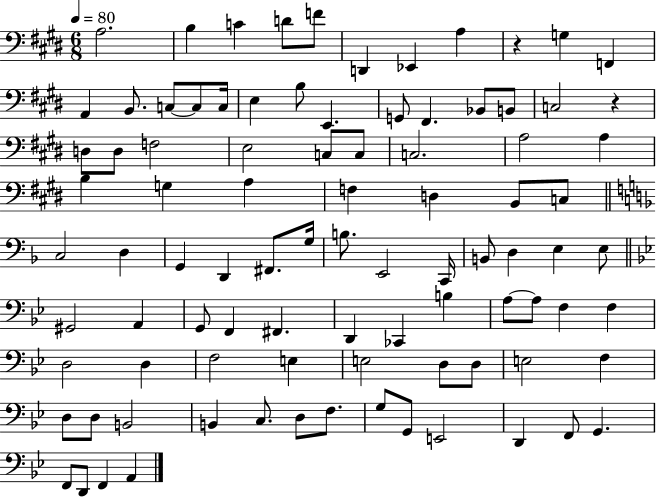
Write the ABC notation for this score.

X:1
T:
M:6/8
L:1/8
Q:1/4=80
K:E clef=bass
A,6 | B,2 =C2 =D =F | =D,,2 _E,,2 A,2 | z2 =G,2 =F,,2 |
A,,2 B,,3/2 =C,- =C, =C,/2 | E,2 B, E,,3 | =G,, F,,3 _B,, =B,, | =C,4 z2 |
=D, =D, =F,4 | E,4 =C, =C, | =C,6 | A,4 A,2 |
B,2 =G,2 A,2 | =F,2 =D,2 B,, =C, ||
K:F clef=bass
C,4 D,2 | G,,2 D,,2 ^F,,3/2 G,/2 | =B,3/2 E,,4 C,,/2 | =B,, D,2 E,2 E, ||
K:Gm clef=bass
^G,,4 A,,2 | G,, F,,2 ^F,,3 | D,,2 _C,,2 =B,2 | A,- A, F,2 F,2 |
D,4 D,2 | F,4 =E,2 | =E,4 D, D, | =E,4 F,2 |
D, D, =B,,4 | =B,,2 C,3/2 D, F,3/2 | G, G,, =E,,4 | D,,2 F,, G,,3 |
F,, D,, F,,2 A,,2 |]